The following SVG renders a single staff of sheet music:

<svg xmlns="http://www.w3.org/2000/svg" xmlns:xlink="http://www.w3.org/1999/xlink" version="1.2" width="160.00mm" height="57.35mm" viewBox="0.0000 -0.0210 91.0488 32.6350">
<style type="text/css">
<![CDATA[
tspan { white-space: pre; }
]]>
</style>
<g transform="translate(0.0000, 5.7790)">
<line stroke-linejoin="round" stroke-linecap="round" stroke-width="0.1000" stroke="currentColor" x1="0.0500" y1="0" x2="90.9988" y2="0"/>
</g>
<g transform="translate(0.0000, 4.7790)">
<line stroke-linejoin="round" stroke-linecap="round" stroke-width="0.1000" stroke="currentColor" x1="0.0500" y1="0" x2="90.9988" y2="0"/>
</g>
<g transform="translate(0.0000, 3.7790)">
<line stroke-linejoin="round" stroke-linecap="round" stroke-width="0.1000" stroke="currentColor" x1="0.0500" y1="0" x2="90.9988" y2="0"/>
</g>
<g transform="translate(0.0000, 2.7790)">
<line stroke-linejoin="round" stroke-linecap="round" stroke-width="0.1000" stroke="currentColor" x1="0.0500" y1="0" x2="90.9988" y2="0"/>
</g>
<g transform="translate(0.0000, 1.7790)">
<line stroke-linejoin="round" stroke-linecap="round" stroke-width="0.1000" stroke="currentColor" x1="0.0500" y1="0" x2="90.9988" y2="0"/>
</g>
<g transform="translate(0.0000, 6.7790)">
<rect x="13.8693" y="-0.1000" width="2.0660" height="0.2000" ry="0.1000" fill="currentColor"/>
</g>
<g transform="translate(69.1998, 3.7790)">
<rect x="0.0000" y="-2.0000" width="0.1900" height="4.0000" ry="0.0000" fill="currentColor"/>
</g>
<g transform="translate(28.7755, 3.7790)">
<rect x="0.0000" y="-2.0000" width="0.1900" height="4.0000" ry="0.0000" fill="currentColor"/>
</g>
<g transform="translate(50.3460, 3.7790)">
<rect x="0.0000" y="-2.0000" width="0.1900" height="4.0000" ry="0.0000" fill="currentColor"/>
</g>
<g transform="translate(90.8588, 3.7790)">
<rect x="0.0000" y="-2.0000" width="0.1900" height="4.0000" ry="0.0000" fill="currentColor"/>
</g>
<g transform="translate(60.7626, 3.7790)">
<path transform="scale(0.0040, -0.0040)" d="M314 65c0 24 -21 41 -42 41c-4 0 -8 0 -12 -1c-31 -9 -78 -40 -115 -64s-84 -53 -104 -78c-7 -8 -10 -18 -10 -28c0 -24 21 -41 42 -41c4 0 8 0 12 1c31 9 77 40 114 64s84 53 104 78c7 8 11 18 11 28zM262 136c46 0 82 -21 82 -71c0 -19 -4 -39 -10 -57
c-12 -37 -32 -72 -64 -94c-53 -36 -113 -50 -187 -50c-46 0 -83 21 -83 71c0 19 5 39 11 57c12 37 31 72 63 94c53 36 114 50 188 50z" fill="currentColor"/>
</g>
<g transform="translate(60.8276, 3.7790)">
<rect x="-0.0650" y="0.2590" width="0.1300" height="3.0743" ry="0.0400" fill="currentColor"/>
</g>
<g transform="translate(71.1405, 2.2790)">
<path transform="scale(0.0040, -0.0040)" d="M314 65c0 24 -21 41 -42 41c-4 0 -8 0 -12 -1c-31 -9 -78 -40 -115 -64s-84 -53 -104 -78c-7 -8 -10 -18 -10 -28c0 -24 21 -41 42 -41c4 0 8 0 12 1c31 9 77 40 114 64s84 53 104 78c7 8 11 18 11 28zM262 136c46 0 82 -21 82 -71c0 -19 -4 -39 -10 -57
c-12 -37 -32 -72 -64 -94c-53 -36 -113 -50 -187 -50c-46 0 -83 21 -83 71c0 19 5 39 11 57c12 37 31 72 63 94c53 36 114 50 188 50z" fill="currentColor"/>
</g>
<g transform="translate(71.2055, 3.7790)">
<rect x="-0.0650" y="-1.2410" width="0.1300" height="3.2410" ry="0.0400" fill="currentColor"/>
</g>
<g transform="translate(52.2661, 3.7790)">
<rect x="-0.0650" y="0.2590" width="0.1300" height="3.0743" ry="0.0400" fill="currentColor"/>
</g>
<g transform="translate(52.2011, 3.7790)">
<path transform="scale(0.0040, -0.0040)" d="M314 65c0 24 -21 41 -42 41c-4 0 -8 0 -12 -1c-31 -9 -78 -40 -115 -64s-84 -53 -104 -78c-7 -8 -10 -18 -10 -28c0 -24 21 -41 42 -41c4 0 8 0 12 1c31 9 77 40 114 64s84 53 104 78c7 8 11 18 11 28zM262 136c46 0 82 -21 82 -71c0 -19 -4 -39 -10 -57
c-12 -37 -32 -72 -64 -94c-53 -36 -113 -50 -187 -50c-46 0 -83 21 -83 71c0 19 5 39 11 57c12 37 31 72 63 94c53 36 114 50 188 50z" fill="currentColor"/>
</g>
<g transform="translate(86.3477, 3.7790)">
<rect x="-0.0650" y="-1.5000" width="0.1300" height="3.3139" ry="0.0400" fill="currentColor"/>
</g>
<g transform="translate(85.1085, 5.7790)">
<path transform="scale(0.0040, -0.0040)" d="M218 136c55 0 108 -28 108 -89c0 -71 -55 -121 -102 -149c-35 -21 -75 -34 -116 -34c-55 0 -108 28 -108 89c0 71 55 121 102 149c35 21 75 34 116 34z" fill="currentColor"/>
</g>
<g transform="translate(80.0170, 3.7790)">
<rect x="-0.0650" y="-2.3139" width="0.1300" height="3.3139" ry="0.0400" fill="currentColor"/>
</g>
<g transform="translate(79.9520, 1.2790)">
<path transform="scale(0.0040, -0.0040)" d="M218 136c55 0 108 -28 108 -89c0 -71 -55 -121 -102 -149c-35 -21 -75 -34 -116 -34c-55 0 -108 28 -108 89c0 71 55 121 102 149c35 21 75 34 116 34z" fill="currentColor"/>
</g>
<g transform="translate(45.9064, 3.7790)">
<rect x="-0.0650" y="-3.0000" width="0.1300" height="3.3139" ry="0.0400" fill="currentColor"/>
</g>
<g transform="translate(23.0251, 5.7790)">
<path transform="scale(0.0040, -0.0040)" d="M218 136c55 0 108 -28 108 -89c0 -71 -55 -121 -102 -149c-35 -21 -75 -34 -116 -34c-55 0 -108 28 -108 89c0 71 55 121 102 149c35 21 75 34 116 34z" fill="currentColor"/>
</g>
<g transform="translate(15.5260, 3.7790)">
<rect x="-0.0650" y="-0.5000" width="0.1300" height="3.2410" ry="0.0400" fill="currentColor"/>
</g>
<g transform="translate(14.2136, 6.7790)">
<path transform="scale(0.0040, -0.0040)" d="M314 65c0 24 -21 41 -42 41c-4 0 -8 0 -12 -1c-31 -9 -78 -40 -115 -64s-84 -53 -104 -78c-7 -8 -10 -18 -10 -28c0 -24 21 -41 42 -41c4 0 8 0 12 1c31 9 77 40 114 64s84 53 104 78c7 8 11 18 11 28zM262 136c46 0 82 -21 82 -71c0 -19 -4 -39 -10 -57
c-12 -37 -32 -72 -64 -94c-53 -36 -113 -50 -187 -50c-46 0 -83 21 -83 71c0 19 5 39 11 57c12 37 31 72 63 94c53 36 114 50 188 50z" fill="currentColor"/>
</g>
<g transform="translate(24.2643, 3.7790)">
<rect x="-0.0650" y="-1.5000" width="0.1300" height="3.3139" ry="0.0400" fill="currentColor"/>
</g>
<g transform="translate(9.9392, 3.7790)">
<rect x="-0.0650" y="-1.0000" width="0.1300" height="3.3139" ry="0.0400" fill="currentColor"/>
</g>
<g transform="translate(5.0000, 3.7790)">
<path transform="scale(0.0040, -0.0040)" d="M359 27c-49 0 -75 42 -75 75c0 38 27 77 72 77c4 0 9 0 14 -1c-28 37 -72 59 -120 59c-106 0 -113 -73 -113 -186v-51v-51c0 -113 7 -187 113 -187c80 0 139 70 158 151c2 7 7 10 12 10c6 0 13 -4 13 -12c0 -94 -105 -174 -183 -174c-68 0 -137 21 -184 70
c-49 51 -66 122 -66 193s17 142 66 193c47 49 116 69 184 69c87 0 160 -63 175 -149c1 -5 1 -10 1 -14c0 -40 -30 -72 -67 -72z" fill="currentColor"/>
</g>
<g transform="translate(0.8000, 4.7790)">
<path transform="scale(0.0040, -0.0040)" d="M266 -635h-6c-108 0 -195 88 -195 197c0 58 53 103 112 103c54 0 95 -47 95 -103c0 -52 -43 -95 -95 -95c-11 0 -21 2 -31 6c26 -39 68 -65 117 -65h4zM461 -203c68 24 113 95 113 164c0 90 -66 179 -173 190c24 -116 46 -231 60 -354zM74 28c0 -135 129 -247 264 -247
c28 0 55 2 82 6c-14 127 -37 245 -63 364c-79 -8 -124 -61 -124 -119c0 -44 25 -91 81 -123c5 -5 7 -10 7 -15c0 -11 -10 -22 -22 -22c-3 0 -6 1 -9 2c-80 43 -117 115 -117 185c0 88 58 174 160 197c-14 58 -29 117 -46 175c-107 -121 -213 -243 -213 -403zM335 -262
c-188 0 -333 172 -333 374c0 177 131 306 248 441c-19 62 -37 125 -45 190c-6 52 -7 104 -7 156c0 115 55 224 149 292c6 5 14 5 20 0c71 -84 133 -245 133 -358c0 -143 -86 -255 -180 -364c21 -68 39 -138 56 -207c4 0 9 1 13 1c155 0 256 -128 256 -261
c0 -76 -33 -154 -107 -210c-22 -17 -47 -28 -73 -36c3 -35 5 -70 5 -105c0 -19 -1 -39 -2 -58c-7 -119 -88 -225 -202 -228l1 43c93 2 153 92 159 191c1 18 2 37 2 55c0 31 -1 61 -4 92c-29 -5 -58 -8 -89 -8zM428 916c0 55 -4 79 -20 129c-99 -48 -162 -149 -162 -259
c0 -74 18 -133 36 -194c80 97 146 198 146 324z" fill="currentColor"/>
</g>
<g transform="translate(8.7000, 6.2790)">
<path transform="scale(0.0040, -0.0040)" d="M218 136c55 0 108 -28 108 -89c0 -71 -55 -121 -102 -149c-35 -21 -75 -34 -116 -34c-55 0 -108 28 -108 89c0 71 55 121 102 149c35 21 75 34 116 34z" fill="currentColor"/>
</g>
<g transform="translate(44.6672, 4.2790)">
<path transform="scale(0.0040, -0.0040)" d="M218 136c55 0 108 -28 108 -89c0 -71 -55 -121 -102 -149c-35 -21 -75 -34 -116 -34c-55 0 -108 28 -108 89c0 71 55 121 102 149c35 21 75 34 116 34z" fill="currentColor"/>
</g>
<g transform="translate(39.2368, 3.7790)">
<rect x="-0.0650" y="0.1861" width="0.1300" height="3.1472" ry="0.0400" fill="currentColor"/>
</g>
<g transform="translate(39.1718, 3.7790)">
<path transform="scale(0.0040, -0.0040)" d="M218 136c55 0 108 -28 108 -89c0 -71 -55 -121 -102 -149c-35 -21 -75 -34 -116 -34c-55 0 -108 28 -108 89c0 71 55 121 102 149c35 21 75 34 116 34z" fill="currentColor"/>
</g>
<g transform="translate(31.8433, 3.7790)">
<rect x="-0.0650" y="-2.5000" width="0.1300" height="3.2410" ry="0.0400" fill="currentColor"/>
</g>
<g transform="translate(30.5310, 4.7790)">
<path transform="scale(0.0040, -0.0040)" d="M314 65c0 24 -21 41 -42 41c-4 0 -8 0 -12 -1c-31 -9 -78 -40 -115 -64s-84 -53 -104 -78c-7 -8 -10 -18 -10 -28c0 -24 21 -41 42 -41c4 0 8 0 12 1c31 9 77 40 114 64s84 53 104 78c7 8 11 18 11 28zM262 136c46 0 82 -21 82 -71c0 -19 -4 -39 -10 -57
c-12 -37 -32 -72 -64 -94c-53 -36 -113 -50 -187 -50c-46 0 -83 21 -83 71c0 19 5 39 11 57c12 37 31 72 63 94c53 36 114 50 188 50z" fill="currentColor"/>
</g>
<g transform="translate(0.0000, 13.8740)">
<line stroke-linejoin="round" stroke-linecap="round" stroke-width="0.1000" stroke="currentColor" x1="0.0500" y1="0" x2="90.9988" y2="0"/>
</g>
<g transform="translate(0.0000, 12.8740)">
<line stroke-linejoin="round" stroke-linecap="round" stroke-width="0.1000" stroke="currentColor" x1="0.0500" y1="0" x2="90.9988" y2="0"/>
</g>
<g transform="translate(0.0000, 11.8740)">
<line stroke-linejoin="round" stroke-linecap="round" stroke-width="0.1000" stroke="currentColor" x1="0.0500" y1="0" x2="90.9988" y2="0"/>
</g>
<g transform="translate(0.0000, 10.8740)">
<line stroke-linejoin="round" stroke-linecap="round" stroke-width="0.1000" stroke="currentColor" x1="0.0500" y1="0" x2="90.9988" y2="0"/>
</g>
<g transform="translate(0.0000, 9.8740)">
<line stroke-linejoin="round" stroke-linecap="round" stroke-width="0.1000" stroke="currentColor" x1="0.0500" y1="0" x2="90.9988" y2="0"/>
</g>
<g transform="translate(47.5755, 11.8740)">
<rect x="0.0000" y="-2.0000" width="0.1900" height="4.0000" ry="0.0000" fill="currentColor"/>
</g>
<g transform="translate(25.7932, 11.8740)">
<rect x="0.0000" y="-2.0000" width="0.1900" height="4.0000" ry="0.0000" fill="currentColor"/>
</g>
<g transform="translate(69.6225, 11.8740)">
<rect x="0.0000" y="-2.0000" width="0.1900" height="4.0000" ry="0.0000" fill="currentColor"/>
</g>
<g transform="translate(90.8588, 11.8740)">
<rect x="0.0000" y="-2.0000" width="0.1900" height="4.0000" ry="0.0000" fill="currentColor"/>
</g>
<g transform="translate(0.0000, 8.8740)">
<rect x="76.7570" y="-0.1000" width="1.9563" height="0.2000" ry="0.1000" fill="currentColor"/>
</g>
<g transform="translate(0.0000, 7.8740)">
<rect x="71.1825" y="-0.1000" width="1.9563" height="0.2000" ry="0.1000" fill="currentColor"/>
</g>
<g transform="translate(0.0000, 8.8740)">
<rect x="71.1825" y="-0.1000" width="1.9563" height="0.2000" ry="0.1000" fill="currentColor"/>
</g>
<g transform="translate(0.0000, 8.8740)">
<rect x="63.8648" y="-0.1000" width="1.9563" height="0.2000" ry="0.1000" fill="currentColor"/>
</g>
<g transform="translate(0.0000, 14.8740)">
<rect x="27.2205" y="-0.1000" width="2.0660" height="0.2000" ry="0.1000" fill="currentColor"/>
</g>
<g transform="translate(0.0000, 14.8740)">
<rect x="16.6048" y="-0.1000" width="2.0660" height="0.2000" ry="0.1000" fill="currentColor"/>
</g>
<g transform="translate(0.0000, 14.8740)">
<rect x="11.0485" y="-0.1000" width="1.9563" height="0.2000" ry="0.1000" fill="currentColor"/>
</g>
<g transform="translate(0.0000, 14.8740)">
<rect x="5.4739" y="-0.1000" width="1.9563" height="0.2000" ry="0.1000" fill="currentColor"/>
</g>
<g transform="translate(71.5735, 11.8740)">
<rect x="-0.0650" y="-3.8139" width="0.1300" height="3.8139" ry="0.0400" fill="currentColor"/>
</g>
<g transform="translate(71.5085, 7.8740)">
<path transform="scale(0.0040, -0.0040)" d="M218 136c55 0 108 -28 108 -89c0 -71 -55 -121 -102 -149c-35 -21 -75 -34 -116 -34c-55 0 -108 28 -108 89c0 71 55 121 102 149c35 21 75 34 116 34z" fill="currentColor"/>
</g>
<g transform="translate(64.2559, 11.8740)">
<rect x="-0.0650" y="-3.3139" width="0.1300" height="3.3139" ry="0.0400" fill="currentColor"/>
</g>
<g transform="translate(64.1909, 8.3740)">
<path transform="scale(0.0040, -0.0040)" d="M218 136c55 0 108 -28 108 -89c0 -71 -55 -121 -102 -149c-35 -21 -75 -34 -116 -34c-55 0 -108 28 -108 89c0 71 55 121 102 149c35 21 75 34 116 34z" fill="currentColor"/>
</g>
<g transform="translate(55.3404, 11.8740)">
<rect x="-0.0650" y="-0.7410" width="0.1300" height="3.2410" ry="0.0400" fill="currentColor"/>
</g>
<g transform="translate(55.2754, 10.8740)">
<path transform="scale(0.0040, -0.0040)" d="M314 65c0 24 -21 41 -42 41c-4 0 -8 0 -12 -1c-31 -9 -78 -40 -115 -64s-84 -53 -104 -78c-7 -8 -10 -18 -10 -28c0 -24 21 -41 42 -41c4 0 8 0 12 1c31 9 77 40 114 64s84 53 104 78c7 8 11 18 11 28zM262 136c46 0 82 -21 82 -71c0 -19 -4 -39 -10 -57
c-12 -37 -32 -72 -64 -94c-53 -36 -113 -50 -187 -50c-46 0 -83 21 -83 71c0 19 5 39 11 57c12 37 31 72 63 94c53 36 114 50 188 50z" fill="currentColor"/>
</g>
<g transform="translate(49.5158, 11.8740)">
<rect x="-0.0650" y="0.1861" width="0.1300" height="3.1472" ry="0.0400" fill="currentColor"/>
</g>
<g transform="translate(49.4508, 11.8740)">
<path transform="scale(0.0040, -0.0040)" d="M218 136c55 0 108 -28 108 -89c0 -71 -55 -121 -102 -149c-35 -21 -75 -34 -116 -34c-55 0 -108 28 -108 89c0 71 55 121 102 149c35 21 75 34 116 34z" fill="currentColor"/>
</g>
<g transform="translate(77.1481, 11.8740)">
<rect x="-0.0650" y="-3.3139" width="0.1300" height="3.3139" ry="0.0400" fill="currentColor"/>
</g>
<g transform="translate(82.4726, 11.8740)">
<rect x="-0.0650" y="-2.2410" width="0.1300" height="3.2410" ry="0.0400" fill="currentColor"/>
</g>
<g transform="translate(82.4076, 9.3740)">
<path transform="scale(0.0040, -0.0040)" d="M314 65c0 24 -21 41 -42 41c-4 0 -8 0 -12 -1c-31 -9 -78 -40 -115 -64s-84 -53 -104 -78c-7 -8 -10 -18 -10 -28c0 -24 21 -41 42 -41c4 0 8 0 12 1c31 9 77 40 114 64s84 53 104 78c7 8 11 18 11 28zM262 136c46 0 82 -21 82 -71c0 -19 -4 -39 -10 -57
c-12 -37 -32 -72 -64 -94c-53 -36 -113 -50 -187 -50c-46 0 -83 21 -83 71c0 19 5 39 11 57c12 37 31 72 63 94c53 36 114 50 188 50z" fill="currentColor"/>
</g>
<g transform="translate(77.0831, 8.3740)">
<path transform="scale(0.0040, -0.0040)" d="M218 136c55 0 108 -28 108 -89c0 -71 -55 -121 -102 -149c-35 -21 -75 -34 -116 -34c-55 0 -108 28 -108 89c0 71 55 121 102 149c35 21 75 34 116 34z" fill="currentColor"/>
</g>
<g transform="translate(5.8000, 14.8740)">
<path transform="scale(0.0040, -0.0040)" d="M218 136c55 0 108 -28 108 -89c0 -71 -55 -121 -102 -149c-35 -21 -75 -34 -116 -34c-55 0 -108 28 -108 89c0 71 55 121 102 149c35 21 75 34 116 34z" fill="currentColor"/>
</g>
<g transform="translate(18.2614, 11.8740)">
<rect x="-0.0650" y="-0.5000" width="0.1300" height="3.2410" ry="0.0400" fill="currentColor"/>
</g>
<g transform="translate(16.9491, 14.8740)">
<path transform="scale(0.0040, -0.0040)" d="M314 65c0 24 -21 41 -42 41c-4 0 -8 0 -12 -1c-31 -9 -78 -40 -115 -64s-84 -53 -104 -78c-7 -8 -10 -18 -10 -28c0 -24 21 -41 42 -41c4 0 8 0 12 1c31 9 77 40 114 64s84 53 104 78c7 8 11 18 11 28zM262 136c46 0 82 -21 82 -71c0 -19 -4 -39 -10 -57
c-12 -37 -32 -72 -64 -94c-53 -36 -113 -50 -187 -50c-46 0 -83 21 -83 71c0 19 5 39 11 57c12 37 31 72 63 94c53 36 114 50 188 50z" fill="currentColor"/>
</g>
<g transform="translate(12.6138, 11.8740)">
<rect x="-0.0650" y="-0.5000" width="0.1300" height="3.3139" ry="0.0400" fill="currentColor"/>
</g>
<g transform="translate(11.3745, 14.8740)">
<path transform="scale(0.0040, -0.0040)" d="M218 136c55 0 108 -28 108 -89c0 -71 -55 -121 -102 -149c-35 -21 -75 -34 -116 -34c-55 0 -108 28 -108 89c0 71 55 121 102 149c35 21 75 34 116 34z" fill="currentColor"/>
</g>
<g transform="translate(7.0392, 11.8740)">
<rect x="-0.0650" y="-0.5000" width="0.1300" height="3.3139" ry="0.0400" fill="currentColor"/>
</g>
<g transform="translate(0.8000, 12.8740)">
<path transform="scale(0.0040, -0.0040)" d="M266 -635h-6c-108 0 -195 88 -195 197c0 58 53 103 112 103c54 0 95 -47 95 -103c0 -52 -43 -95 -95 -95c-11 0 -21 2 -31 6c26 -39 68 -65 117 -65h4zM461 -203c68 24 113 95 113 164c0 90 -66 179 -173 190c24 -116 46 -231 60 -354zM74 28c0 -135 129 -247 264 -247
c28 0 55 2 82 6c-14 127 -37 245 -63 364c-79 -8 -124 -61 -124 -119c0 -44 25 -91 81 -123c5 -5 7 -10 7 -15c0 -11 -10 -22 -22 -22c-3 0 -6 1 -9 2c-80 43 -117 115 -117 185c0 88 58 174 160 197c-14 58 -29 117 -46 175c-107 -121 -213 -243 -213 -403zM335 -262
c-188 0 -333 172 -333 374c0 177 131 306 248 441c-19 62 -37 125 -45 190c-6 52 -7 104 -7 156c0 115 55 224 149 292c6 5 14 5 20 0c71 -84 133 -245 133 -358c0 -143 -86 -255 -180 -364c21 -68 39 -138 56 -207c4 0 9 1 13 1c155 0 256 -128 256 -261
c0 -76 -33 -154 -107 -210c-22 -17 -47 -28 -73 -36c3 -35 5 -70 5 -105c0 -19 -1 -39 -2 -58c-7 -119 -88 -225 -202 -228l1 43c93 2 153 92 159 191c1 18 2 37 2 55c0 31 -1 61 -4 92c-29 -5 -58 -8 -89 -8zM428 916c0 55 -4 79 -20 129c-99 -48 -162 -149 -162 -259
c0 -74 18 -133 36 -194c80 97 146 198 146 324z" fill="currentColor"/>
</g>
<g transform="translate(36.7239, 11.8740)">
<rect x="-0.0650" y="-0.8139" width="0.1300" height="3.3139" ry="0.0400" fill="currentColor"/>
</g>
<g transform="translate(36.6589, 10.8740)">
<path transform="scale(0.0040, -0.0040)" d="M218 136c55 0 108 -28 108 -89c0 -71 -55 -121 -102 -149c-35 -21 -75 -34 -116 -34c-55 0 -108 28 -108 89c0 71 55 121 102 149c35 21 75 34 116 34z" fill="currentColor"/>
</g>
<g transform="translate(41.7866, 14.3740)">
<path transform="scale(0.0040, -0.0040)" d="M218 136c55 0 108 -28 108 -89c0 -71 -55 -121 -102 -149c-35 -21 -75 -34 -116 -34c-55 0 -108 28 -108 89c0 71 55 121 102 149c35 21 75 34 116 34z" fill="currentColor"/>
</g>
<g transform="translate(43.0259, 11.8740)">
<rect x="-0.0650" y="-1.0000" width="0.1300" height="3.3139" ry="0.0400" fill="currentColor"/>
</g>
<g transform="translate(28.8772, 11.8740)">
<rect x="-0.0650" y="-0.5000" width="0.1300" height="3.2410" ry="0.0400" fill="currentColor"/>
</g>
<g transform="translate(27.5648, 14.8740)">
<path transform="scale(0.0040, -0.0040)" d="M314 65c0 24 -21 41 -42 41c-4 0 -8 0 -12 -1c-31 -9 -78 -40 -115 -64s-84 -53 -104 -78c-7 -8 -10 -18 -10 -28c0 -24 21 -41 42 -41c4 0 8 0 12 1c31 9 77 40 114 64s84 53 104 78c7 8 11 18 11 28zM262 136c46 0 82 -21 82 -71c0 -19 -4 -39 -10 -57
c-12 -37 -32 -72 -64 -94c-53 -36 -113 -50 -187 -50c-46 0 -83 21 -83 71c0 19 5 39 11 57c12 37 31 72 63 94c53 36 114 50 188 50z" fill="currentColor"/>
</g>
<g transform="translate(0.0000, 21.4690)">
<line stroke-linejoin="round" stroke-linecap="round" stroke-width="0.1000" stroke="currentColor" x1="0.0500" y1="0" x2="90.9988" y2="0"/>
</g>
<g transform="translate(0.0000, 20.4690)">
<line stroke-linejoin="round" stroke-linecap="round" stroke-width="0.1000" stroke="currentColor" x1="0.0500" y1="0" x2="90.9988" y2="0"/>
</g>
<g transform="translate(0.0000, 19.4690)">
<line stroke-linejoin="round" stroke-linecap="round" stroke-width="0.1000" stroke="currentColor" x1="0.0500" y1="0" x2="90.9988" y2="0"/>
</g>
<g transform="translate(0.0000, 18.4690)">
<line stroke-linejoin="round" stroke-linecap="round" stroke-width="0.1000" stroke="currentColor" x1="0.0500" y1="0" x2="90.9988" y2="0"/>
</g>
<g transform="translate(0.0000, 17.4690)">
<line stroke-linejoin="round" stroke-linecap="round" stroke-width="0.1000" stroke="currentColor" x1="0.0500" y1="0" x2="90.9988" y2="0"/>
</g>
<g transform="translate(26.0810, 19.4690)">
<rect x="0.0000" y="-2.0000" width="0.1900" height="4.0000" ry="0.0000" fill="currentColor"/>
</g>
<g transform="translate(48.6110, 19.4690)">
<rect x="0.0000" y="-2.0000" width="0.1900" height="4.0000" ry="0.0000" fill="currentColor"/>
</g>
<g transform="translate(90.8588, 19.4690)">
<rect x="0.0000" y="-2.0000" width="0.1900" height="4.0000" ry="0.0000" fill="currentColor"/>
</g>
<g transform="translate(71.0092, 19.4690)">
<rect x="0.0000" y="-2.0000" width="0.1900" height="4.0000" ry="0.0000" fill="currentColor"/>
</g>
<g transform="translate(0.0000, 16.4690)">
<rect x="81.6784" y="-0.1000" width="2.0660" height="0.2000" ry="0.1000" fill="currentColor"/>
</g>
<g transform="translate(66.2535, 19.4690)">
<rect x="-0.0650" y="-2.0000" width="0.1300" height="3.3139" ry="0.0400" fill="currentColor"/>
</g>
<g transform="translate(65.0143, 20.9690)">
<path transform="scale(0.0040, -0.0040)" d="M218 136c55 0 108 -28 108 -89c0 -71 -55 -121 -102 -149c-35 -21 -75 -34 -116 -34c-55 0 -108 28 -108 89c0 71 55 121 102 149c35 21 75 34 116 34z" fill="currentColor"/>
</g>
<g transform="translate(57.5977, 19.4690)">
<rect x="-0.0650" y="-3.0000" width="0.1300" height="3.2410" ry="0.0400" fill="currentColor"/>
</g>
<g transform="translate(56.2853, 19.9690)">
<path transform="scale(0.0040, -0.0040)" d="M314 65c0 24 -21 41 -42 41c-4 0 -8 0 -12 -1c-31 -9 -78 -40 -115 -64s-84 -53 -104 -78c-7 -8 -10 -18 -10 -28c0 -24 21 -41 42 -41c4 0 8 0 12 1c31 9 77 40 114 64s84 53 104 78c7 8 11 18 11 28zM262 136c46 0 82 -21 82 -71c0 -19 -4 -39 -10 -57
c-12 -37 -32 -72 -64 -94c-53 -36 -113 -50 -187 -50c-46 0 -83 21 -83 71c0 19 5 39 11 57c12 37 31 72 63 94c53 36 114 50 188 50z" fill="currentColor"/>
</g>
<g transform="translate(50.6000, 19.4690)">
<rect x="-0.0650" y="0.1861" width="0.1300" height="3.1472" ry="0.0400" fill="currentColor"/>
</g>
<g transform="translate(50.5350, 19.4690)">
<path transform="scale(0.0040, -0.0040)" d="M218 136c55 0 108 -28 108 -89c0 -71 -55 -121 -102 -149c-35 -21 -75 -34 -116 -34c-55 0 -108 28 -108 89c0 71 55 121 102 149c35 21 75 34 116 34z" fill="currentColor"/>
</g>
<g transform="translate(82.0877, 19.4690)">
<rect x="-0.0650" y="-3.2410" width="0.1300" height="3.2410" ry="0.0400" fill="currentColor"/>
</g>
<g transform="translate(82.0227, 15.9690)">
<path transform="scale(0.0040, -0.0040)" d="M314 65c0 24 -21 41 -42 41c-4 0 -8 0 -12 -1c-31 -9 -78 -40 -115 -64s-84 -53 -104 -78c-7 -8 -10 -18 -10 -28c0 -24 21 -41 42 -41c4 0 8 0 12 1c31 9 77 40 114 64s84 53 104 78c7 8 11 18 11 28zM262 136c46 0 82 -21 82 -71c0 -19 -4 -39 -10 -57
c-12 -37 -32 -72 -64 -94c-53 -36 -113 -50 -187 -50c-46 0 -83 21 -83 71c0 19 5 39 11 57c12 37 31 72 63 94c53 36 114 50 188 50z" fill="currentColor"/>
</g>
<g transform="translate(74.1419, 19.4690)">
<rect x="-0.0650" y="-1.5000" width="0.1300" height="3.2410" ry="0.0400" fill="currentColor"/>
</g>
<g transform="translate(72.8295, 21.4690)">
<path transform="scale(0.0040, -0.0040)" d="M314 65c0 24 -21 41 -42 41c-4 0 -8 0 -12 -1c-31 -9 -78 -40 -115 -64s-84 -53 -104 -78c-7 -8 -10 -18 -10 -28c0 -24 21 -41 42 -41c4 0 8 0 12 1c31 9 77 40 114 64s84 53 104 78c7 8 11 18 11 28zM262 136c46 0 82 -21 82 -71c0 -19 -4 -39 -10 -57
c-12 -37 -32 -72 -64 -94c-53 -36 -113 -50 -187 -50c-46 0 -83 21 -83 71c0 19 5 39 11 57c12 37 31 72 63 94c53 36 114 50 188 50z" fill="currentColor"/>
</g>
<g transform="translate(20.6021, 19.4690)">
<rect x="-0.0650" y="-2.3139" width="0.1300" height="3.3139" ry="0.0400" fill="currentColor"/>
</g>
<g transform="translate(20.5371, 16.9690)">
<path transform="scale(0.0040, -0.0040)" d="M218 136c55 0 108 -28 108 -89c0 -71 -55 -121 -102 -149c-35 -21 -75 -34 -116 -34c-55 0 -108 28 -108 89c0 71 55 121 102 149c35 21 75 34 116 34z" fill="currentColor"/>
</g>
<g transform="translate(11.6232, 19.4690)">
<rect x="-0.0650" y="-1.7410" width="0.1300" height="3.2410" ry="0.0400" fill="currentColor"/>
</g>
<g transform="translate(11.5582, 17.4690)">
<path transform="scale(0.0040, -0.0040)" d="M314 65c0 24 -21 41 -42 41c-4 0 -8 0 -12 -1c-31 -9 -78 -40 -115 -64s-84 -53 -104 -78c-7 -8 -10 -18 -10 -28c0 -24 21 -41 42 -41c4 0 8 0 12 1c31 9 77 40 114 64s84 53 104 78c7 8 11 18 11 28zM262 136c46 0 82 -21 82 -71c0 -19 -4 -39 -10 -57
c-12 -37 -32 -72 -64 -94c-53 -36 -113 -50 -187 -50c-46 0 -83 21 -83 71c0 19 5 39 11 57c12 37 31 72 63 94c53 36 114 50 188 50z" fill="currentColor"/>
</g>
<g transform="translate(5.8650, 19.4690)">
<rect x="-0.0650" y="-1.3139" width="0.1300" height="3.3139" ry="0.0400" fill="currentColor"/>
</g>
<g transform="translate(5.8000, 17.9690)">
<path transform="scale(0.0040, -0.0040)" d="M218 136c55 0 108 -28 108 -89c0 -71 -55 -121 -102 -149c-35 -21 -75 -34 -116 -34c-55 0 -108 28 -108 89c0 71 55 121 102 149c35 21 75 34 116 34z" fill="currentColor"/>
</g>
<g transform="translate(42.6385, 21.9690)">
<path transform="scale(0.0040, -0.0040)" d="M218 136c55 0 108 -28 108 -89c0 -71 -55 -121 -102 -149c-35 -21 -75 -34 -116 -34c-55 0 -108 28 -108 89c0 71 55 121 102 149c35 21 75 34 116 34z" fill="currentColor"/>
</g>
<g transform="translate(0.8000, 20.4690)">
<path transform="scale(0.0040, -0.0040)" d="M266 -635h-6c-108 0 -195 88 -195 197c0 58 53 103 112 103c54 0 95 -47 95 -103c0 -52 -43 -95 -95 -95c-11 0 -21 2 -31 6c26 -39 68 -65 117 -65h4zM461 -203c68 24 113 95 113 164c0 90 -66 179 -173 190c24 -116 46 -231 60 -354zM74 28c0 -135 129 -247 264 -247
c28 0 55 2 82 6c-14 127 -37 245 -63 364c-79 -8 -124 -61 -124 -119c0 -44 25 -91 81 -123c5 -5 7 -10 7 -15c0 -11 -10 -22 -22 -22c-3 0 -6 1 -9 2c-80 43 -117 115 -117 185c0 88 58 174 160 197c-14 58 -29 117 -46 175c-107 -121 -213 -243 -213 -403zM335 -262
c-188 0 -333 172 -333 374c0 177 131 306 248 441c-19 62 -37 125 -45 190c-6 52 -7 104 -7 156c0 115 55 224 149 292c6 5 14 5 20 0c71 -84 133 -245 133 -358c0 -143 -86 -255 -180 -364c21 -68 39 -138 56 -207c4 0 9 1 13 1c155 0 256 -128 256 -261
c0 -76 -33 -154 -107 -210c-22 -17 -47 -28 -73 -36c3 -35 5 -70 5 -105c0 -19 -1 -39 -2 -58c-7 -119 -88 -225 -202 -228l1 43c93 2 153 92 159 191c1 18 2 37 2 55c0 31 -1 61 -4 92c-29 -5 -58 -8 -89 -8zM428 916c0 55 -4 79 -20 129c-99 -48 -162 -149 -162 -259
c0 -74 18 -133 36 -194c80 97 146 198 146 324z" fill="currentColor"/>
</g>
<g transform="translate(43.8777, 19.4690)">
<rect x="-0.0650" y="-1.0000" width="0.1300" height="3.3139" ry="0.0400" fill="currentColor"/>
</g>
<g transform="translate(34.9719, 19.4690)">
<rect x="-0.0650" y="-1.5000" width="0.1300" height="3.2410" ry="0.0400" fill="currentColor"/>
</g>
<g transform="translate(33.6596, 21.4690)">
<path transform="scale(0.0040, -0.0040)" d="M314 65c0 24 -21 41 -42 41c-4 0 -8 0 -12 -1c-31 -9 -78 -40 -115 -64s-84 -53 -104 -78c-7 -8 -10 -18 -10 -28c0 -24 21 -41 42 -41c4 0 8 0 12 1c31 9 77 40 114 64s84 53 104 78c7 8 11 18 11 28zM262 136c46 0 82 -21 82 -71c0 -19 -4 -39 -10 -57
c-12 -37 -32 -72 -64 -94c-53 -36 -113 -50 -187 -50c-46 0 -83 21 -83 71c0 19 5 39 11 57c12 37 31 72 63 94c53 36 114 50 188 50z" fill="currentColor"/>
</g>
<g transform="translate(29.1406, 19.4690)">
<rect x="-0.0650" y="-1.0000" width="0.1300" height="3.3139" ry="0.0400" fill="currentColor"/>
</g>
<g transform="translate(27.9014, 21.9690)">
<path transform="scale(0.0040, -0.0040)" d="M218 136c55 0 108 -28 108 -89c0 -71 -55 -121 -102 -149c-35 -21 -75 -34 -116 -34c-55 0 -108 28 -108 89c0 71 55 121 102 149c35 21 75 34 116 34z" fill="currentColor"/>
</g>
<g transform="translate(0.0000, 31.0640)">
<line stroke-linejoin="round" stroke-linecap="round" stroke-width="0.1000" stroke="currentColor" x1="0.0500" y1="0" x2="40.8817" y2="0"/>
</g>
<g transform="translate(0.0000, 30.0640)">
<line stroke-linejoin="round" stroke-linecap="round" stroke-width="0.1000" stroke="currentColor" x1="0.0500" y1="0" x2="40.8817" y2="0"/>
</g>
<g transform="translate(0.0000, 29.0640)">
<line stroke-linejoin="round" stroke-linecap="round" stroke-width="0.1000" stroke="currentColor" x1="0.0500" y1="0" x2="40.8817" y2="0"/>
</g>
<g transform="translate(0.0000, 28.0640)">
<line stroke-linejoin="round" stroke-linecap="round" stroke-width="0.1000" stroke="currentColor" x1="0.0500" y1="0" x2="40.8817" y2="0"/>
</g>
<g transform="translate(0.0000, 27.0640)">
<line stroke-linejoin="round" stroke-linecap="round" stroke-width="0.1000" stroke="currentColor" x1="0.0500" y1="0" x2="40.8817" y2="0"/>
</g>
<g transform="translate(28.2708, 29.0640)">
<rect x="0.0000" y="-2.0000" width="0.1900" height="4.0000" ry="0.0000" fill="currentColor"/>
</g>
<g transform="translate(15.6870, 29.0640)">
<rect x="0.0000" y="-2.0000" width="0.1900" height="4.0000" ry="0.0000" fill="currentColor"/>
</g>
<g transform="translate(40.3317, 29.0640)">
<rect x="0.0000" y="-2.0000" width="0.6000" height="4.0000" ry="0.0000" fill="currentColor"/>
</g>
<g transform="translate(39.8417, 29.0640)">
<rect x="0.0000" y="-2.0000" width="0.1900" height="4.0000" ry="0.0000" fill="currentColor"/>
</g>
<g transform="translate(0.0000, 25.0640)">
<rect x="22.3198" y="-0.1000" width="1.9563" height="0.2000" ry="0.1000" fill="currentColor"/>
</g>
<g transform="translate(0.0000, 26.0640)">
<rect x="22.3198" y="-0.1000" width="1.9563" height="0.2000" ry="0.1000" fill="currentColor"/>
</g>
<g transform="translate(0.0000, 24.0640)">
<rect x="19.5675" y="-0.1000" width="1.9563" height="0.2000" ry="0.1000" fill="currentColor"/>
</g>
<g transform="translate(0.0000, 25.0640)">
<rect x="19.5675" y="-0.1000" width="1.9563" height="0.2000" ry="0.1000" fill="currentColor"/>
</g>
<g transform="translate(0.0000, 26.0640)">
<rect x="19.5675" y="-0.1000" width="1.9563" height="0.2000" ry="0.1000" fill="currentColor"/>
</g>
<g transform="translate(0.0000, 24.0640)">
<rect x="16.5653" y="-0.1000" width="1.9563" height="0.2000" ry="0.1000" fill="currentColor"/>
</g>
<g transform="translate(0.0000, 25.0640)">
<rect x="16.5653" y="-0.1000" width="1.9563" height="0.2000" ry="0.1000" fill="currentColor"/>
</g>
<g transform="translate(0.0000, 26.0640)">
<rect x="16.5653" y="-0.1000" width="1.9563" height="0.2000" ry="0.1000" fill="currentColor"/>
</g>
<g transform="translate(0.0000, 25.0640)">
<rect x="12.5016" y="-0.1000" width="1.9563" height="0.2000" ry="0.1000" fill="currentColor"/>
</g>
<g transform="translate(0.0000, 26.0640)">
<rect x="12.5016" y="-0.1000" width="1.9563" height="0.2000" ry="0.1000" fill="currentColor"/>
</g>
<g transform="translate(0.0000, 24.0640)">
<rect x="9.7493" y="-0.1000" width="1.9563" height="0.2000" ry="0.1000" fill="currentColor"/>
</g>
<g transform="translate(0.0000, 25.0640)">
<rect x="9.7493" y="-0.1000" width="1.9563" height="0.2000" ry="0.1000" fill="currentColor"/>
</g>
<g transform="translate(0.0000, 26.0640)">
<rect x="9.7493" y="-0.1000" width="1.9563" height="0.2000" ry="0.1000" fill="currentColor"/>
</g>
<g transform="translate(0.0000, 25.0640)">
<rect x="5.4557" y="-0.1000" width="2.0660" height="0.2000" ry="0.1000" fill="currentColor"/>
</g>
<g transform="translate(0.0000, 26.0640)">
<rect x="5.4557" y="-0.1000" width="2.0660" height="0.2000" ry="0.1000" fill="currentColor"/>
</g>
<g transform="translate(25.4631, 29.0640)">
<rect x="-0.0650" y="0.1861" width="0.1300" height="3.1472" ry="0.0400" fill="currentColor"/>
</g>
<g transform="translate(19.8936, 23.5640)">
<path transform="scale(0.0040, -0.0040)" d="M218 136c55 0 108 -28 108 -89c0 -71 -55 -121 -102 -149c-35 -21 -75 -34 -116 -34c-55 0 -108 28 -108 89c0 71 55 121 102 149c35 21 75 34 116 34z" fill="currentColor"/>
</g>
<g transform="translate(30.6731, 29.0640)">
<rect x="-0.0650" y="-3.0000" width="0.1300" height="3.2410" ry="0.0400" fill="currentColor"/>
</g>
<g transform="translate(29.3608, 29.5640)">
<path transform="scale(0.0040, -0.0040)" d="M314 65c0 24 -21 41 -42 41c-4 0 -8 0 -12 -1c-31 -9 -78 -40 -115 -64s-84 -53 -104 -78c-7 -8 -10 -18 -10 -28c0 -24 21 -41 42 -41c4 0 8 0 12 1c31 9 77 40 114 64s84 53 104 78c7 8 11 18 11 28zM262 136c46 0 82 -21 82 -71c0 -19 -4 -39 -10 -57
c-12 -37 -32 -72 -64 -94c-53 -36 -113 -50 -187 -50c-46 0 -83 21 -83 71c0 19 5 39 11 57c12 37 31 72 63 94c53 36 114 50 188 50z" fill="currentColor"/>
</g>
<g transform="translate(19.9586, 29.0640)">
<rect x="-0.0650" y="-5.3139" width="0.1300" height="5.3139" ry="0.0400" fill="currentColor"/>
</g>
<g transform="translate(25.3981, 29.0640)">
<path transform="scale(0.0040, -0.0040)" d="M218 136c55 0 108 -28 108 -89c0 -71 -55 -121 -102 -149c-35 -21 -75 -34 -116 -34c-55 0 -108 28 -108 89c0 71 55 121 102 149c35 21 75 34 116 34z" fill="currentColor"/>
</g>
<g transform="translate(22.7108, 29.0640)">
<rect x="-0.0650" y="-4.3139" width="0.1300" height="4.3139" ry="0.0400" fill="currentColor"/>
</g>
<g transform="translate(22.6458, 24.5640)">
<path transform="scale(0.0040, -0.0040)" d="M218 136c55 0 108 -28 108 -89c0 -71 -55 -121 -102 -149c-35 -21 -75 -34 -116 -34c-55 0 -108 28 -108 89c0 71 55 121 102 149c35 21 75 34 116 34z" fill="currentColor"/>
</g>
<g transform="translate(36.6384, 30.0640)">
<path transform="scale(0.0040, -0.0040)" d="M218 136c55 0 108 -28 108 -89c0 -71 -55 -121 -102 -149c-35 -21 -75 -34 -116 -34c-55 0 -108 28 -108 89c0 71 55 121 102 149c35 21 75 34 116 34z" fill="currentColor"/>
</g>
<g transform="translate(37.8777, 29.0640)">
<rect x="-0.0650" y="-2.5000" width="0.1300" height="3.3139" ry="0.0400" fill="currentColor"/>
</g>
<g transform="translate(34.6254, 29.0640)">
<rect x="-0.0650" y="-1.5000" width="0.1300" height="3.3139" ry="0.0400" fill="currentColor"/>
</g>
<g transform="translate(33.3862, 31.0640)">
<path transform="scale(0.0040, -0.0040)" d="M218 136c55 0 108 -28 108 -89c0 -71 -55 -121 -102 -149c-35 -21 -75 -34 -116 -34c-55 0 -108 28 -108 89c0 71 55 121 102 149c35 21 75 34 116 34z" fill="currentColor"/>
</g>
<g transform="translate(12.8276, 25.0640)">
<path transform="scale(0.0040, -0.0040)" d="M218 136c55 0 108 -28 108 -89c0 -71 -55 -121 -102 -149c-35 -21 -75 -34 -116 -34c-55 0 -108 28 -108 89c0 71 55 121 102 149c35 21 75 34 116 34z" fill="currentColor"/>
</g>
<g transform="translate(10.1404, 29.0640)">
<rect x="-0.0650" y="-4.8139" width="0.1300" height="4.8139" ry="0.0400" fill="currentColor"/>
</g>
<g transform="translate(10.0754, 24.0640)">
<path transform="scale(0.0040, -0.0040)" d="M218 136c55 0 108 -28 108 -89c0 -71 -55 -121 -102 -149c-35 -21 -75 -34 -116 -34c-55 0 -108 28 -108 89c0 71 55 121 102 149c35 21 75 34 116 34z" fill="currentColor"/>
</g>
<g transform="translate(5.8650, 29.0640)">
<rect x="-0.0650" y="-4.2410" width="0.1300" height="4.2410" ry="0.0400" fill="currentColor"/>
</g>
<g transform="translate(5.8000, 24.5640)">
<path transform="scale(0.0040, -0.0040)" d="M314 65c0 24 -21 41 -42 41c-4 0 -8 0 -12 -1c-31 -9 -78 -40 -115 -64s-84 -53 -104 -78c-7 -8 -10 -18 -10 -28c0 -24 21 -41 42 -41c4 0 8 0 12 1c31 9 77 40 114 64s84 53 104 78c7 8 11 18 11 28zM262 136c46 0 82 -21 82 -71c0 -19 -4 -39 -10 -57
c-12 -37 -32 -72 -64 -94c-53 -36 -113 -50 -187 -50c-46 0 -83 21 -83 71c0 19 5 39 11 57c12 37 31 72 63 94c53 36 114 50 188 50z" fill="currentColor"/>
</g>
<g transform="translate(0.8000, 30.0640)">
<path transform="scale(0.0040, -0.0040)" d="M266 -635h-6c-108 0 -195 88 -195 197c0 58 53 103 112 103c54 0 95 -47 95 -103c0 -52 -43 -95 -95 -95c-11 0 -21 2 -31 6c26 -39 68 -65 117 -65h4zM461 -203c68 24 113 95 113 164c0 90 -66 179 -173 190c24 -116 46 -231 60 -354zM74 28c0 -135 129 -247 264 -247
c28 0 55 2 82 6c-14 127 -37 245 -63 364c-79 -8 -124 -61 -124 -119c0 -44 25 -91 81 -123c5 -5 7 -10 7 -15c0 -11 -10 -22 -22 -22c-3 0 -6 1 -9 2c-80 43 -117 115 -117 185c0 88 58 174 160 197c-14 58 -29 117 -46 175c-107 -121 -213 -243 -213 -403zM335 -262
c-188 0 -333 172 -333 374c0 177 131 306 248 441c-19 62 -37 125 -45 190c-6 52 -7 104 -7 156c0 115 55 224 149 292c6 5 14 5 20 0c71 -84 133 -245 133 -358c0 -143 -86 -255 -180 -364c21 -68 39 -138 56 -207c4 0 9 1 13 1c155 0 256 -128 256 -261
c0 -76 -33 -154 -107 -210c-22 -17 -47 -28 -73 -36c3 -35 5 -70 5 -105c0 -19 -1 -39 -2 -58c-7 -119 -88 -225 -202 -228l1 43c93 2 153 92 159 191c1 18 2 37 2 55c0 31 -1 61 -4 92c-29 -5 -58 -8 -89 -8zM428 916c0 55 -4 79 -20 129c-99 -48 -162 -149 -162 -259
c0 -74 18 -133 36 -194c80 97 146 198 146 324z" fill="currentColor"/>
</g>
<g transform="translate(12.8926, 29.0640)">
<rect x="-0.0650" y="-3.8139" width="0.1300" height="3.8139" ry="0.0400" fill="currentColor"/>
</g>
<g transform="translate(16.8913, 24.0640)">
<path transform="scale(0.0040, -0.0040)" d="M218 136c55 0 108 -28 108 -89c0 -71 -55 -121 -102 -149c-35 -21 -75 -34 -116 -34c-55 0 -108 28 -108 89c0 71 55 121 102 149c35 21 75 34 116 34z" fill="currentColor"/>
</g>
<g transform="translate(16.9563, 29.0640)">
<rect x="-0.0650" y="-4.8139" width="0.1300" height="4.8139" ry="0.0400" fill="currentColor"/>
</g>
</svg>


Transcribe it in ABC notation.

X:1
T:
M:C
L:1/8
K:C
D2 C4 E2 | G4 B2 A2 | B4 B4 | e4 g2 E2 |
C2 C2 C4 | C4 d2 D2 | B2 d4 b2 | c'2 b2 g4 |
e2 f4 g2 | D2 E4 D2 | B2 A4 F2 | E4 b4 |
d'4 e'2 c'2 | e'2 f'2 d'2 B2 | A4 E2 G2 |]